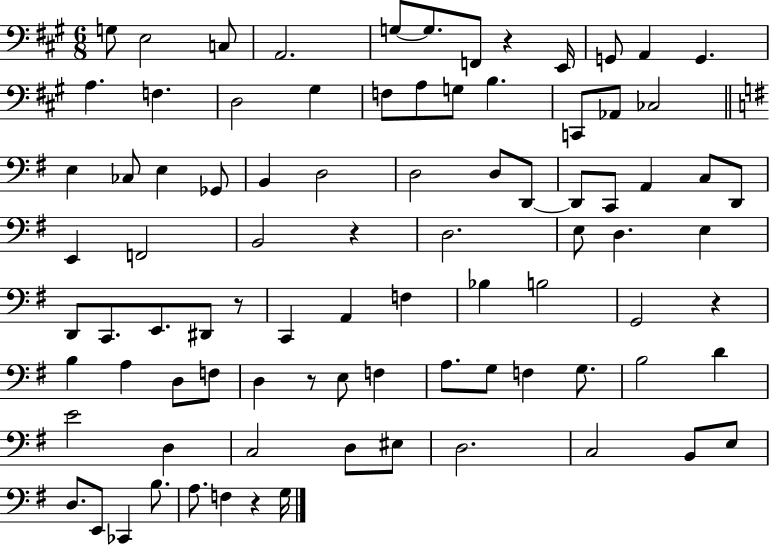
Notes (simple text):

G3/e E3/h C3/e A2/h. G3/e G3/e. F2/e R/q E2/s G2/e A2/q G2/q. A3/q. F3/q. D3/h G#3/q F3/e A3/e G3/e B3/q. C2/e Ab2/e Cb3/h E3/q Cb3/e E3/q Gb2/e B2/q D3/h D3/h D3/e D2/e D2/e C2/e A2/q C3/e D2/e E2/q F2/h B2/h R/q D3/h. E3/e D3/q. E3/q D2/e C2/e. E2/e. D#2/e R/e C2/q A2/q F3/q Bb3/q B3/h G2/h R/q B3/q A3/q D3/e F3/e D3/q R/e E3/e F3/q A3/e. G3/e F3/q G3/e. B3/h D4/q E4/h D3/q C3/h D3/e E#3/e D3/h. C3/h B2/e E3/e D3/e. E2/e Cb2/q B3/e. A3/e. F3/q R/q G3/s